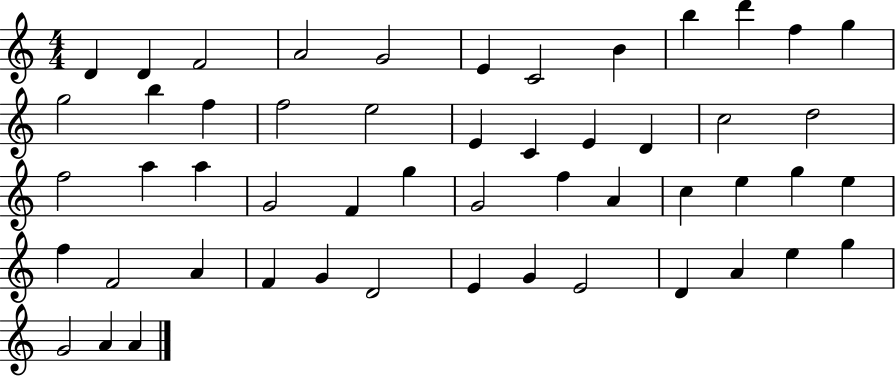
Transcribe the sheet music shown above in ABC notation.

X:1
T:
M:4/4
L:1/8
K:C
D2 D2 F4 | A4 G4 | E2 C4 B2 | b2 d'2 f2 g2 |
g4 b2 f2 | f4 e4 | E2 C2 E2 D2 | c4 d4 |
f4 a2 a2 | G4 F2 g2 | G4 f2 A2 | c2 e2 g2 e2 |
f2 F4 A2 | F2 G2 D4 | E2 G2 E4 | D2 A2 e2 g2 |
G4 A2 A2 |]